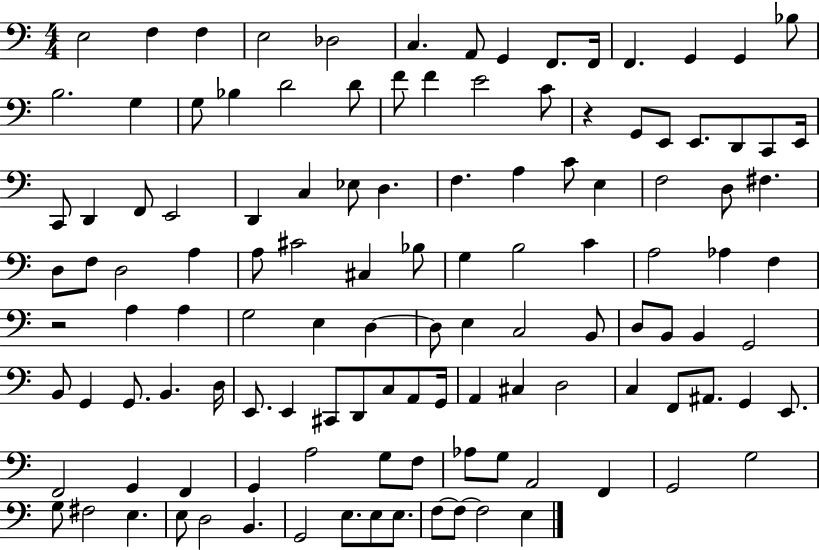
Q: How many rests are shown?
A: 2